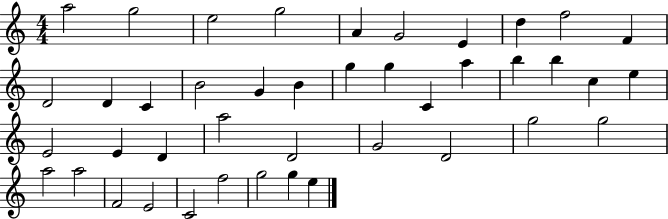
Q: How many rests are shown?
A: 0